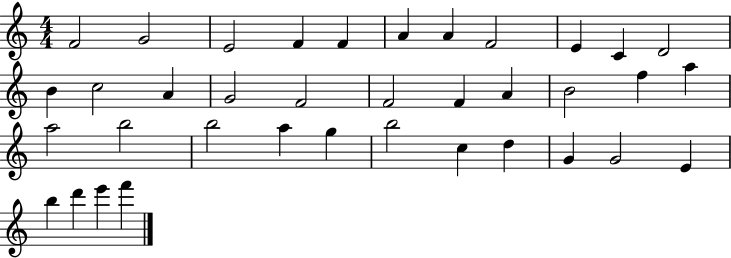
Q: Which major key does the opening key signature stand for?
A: C major